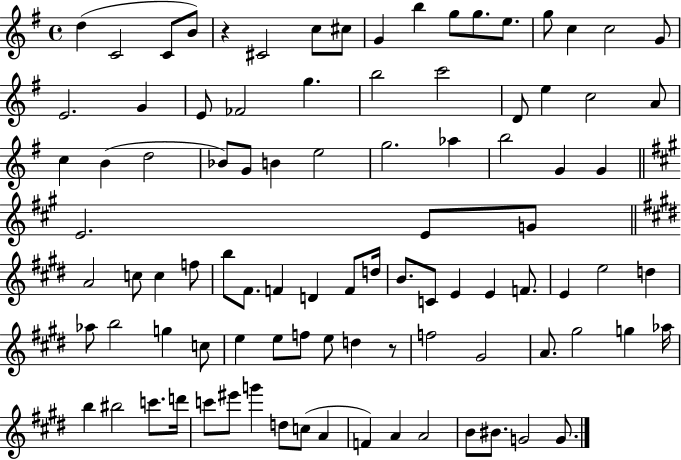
D5/q C4/h C4/e B4/e R/q C#4/h C5/e C#5/e G4/q B5/q G5/e G5/e. E5/e. G5/e C5/q C5/h G4/e E4/h. G4/q E4/e Fb4/h G5/q. B5/h C6/h D4/e E5/q C5/h A4/e C5/q B4/q D5/h Bb4/e G4/e B4/q E5/h G5/h. Ab5/q B5/h G4/q G4/q E4/h. E4/e G4/e A4/h C5/e C5/q F5/e B5/e F#4/e. F4/q D4/q F4/e D5/s B4/e. C4/e E4/q E4/q F4/e. E4/q E5/h D5/q Ab5/e B5/h G5/q C5/e E5/q E5/e F5/e E5/e D5/q R/e F5/h G#4/h A4/e. G#5/h G5/q Ab5/s B5/q B#5/h C6/e. D6/s C6/e E#6/e G6/q D5/e C5/e A4/q F4/q A4/q A4/h B4/e B#4/e. G4/h G4/e.